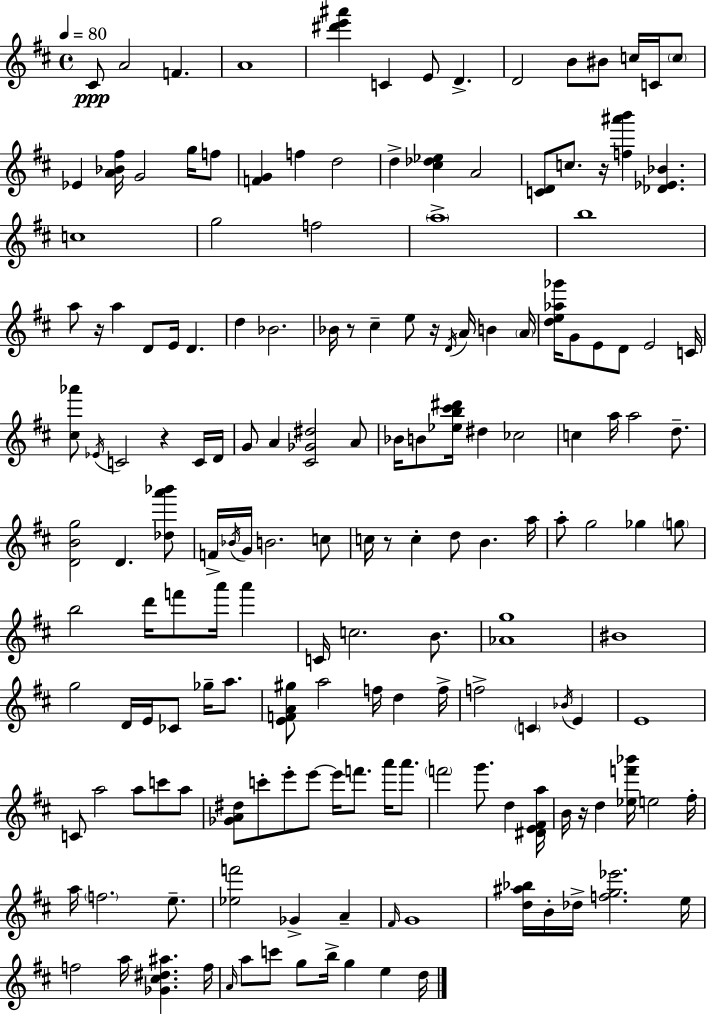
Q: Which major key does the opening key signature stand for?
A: D major